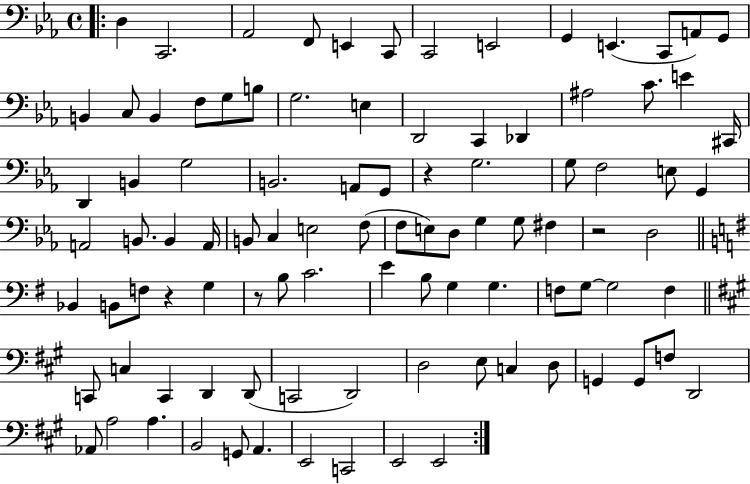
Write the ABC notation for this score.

X:1
T:
M:C
L:1/8
K:Eb clef=bass
|: D,2 C,,6 | A,,4 F,, =E,,2 C,, | C,,4 =E,,4 | G,,2 (=E,,3 C,, =A,,) G,, |
=B,,2 C, =B,,2 F, G, =B, | G,6 =E,2 | D,,4 C,,2 _D,,2 | ^A,4 C3/2 =E2 ^C,,/2 |
D,,2 =B,,2 G,4 | =B,,6 =A,, G,, | z2 G,6 | G, F,4 =E, G,,2 |
=A,,4 =B,,3/2 =B,,2 =A,,/2 | =B,, C,2 =E,4 (F, | F, =E,) D, G,2 G, ^F,2 | z4 D,4 ||
K:Em clef=bass
_B,,2 =B,, =F, z2 G,2 | z B, C6 | E2 B, G,2 G,3 | =F, G,- G,4 =F,2 ||
K:A clef=bass
=C,, =C,2 =C,,2 D,,2 (D,, | =C,,4 D,,4) | D,4 E, =C,2 D, | =G,,2 =G,, =F, D,,4 |
_A,, =A,4 =A,3 | B,,4 =G,, A,,3 | E,,4 =C,,4 | E,,4 E,,4 :|